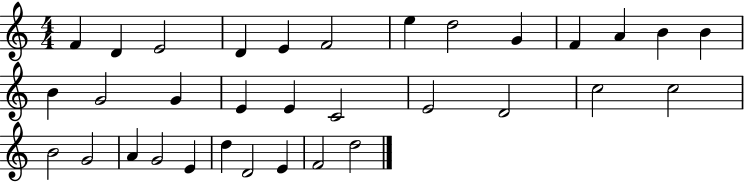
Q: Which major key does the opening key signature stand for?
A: C major